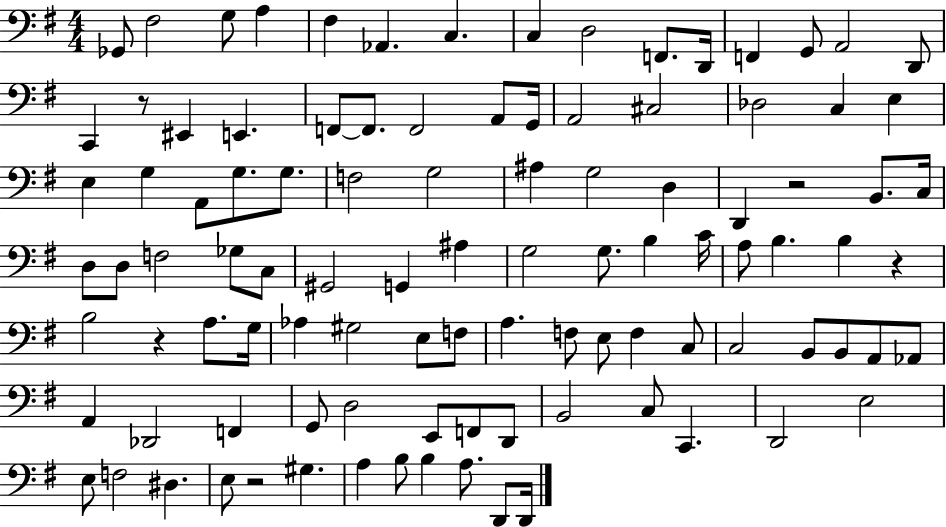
Gb2/e F#3/h G3/e A3/q F#3/q Ab2/q. C3/q. C3/q D3/h F2/e. D2/s F2/q G2/e A2/h D2/e C2/q R/e E#2/q E2/q. F2/e F2/e. F2/h A2/e G2/s A2/h C#3/h Db3/h C3/q E3/q E3/q G3/q A2/e G3/e. G3/e. F3/h G3/h A#3/q G3/h D3/q D2/q R/h B2/e. C3/s D3/e D3/e F3/h Gb3/e C3/e G#2/h G2/q A#3/q G3/h G3/e. B3/q C4/s A3/e B3/q. B3/q R/q B3/h R/q A3/e. G3/s Ab3/q G#3/h E3/e F3/e A3/q. F3/e E3/e F3/q C3/e C3/h B2/e B2/e A2/e Ab2/e A2/q Db2/h F2/q G2/e D3/h E2/e F2/e D2/e B2/h C3/e C2/q. D2/h E3/h E3/e F3/h D#3/q. E3/e R/h G#3/q. A3/q B3/e B3/q A3/e. D2/e D2/s